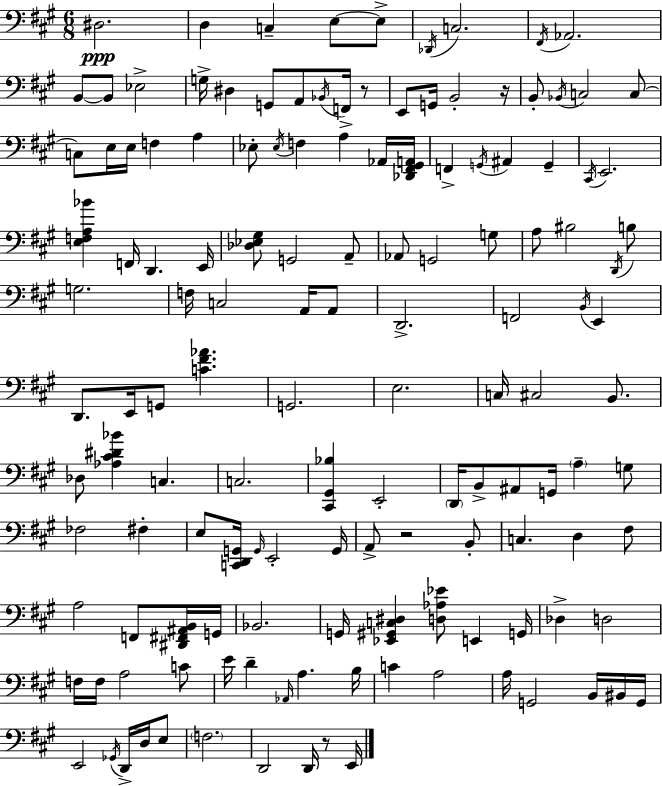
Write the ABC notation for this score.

X:1
T:
M:6/8
L:1/8
K:A clef=bass
!ppp!^D,6 | D,2 !tenuto!=C,2 E,- !accent!E, | {/_D,,/2} =C,6 | {/F,,/2} _A,,6 |
B,,- B,, !accent!_E,4 | !accent!=G,/2 ^D,2 =G,, A,, {/_B,,/2} !accent!=F,,/2 z | E,, =G,,/2 .B,,4 z/2 | .B,, {/_B,,/2} =C,4 =C,- |
=C, E,/2 E,/2 =F,2 A,2 | ._E, {/_E,/2} =F,2 A,2 _A,,/2 [_D,,^F,,G,,=A,,]/2 | !accent!=F,,2 {/=G,,/2} ^A,,2 !tenuto!=G,,2 | {/C,,/2} E,,6 |
[E,=F,A,_B]2 =F,,/2 D,,3 E,,/2 | [_D,_E,G,] =G,,4 !tenuto!A,, | _A,, =G,,4 =G, | A, ^B,4 {/D,,/2} =B, |
=G,6 | =F,/2 =C,4 A,,/2 A,, | !accent!D,,6 | =F,,4 {/B,,/2} E,,2 |
D,,3/2 E,,/2 =G,, [=CF_A]3 | =G,,6 | E,6 | =C,/2 ^C,4 B,,3/2 |
_D, [_A,C^D_B]2 =C,3 | =C,6 | [C,,G,,_B,]2 .E,,4 | D,,/2 !accent!B,, ^A,, =G,,/2 !tenuto!=A,2 =G, |
_F,4 .^F,2 | E, [=C,,D,,=G,,]/2 {=G,,/2} .E,,4 =G,,/2 | !accent!A,, z4 .B,, | =C,3 D,2 F, |
A,4 =F,, [^D,,^F,,^A,,B,,]/2 =G,,/2 | _B,,6 | =G,,/2 [_E,,^G,,=C,^D,]2 [=D,_A,_E] =E,,2 =G,,/2 | !accent!_D,2 =D,4 |
=F,/2 =F,/2 A,4 =C | E/2 !tenuto!D2 {_A,,/2} =A,3 B,/2 | =C2 A,4 | A,/2 =G,,4 B,,/2 ^B,,/2 =G,,/2 |
E,,4 {/_G,,/2} !accent!D,,/2 D,/2 E, | =F,6 | D,,4 D,,/2 z E,,/2 |]